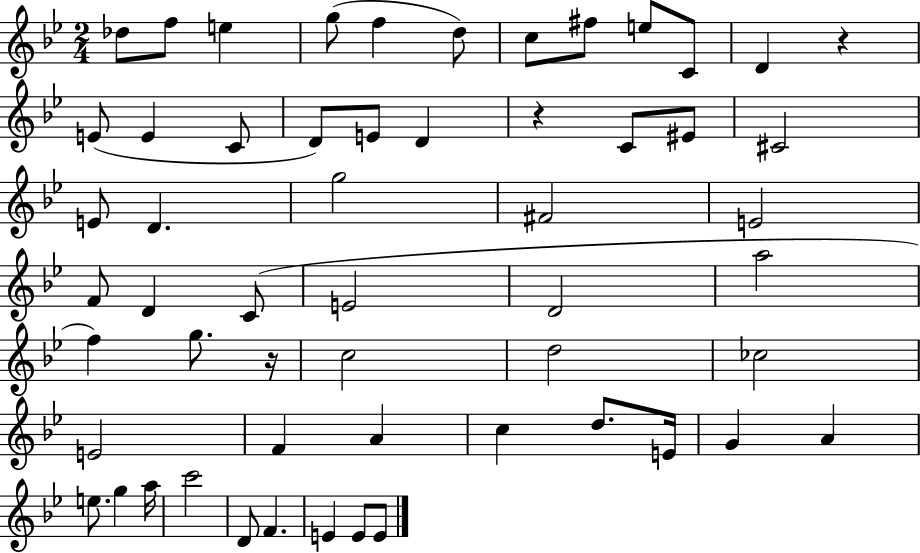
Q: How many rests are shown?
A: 3